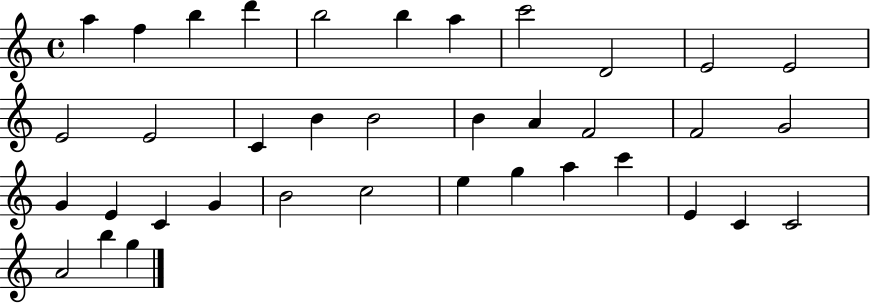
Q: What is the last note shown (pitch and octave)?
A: G5